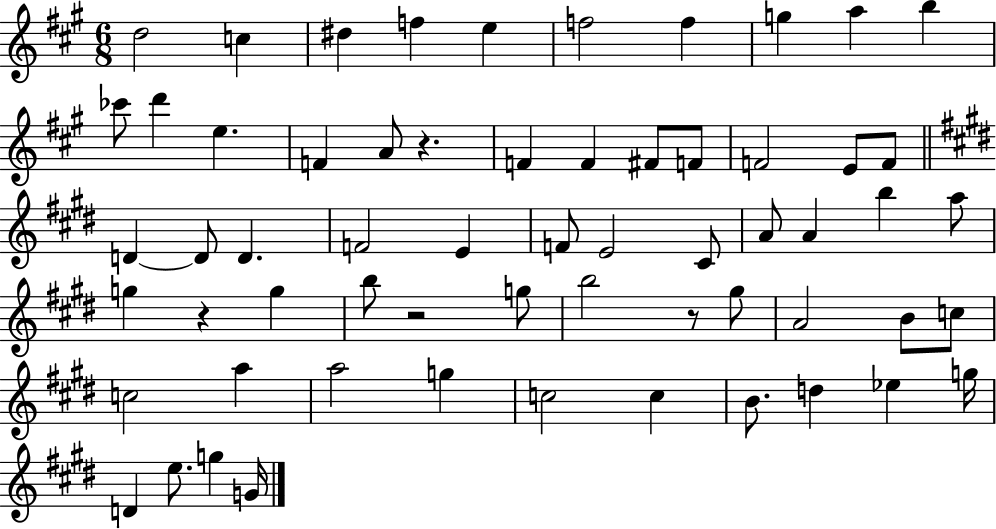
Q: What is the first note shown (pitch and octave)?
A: D5